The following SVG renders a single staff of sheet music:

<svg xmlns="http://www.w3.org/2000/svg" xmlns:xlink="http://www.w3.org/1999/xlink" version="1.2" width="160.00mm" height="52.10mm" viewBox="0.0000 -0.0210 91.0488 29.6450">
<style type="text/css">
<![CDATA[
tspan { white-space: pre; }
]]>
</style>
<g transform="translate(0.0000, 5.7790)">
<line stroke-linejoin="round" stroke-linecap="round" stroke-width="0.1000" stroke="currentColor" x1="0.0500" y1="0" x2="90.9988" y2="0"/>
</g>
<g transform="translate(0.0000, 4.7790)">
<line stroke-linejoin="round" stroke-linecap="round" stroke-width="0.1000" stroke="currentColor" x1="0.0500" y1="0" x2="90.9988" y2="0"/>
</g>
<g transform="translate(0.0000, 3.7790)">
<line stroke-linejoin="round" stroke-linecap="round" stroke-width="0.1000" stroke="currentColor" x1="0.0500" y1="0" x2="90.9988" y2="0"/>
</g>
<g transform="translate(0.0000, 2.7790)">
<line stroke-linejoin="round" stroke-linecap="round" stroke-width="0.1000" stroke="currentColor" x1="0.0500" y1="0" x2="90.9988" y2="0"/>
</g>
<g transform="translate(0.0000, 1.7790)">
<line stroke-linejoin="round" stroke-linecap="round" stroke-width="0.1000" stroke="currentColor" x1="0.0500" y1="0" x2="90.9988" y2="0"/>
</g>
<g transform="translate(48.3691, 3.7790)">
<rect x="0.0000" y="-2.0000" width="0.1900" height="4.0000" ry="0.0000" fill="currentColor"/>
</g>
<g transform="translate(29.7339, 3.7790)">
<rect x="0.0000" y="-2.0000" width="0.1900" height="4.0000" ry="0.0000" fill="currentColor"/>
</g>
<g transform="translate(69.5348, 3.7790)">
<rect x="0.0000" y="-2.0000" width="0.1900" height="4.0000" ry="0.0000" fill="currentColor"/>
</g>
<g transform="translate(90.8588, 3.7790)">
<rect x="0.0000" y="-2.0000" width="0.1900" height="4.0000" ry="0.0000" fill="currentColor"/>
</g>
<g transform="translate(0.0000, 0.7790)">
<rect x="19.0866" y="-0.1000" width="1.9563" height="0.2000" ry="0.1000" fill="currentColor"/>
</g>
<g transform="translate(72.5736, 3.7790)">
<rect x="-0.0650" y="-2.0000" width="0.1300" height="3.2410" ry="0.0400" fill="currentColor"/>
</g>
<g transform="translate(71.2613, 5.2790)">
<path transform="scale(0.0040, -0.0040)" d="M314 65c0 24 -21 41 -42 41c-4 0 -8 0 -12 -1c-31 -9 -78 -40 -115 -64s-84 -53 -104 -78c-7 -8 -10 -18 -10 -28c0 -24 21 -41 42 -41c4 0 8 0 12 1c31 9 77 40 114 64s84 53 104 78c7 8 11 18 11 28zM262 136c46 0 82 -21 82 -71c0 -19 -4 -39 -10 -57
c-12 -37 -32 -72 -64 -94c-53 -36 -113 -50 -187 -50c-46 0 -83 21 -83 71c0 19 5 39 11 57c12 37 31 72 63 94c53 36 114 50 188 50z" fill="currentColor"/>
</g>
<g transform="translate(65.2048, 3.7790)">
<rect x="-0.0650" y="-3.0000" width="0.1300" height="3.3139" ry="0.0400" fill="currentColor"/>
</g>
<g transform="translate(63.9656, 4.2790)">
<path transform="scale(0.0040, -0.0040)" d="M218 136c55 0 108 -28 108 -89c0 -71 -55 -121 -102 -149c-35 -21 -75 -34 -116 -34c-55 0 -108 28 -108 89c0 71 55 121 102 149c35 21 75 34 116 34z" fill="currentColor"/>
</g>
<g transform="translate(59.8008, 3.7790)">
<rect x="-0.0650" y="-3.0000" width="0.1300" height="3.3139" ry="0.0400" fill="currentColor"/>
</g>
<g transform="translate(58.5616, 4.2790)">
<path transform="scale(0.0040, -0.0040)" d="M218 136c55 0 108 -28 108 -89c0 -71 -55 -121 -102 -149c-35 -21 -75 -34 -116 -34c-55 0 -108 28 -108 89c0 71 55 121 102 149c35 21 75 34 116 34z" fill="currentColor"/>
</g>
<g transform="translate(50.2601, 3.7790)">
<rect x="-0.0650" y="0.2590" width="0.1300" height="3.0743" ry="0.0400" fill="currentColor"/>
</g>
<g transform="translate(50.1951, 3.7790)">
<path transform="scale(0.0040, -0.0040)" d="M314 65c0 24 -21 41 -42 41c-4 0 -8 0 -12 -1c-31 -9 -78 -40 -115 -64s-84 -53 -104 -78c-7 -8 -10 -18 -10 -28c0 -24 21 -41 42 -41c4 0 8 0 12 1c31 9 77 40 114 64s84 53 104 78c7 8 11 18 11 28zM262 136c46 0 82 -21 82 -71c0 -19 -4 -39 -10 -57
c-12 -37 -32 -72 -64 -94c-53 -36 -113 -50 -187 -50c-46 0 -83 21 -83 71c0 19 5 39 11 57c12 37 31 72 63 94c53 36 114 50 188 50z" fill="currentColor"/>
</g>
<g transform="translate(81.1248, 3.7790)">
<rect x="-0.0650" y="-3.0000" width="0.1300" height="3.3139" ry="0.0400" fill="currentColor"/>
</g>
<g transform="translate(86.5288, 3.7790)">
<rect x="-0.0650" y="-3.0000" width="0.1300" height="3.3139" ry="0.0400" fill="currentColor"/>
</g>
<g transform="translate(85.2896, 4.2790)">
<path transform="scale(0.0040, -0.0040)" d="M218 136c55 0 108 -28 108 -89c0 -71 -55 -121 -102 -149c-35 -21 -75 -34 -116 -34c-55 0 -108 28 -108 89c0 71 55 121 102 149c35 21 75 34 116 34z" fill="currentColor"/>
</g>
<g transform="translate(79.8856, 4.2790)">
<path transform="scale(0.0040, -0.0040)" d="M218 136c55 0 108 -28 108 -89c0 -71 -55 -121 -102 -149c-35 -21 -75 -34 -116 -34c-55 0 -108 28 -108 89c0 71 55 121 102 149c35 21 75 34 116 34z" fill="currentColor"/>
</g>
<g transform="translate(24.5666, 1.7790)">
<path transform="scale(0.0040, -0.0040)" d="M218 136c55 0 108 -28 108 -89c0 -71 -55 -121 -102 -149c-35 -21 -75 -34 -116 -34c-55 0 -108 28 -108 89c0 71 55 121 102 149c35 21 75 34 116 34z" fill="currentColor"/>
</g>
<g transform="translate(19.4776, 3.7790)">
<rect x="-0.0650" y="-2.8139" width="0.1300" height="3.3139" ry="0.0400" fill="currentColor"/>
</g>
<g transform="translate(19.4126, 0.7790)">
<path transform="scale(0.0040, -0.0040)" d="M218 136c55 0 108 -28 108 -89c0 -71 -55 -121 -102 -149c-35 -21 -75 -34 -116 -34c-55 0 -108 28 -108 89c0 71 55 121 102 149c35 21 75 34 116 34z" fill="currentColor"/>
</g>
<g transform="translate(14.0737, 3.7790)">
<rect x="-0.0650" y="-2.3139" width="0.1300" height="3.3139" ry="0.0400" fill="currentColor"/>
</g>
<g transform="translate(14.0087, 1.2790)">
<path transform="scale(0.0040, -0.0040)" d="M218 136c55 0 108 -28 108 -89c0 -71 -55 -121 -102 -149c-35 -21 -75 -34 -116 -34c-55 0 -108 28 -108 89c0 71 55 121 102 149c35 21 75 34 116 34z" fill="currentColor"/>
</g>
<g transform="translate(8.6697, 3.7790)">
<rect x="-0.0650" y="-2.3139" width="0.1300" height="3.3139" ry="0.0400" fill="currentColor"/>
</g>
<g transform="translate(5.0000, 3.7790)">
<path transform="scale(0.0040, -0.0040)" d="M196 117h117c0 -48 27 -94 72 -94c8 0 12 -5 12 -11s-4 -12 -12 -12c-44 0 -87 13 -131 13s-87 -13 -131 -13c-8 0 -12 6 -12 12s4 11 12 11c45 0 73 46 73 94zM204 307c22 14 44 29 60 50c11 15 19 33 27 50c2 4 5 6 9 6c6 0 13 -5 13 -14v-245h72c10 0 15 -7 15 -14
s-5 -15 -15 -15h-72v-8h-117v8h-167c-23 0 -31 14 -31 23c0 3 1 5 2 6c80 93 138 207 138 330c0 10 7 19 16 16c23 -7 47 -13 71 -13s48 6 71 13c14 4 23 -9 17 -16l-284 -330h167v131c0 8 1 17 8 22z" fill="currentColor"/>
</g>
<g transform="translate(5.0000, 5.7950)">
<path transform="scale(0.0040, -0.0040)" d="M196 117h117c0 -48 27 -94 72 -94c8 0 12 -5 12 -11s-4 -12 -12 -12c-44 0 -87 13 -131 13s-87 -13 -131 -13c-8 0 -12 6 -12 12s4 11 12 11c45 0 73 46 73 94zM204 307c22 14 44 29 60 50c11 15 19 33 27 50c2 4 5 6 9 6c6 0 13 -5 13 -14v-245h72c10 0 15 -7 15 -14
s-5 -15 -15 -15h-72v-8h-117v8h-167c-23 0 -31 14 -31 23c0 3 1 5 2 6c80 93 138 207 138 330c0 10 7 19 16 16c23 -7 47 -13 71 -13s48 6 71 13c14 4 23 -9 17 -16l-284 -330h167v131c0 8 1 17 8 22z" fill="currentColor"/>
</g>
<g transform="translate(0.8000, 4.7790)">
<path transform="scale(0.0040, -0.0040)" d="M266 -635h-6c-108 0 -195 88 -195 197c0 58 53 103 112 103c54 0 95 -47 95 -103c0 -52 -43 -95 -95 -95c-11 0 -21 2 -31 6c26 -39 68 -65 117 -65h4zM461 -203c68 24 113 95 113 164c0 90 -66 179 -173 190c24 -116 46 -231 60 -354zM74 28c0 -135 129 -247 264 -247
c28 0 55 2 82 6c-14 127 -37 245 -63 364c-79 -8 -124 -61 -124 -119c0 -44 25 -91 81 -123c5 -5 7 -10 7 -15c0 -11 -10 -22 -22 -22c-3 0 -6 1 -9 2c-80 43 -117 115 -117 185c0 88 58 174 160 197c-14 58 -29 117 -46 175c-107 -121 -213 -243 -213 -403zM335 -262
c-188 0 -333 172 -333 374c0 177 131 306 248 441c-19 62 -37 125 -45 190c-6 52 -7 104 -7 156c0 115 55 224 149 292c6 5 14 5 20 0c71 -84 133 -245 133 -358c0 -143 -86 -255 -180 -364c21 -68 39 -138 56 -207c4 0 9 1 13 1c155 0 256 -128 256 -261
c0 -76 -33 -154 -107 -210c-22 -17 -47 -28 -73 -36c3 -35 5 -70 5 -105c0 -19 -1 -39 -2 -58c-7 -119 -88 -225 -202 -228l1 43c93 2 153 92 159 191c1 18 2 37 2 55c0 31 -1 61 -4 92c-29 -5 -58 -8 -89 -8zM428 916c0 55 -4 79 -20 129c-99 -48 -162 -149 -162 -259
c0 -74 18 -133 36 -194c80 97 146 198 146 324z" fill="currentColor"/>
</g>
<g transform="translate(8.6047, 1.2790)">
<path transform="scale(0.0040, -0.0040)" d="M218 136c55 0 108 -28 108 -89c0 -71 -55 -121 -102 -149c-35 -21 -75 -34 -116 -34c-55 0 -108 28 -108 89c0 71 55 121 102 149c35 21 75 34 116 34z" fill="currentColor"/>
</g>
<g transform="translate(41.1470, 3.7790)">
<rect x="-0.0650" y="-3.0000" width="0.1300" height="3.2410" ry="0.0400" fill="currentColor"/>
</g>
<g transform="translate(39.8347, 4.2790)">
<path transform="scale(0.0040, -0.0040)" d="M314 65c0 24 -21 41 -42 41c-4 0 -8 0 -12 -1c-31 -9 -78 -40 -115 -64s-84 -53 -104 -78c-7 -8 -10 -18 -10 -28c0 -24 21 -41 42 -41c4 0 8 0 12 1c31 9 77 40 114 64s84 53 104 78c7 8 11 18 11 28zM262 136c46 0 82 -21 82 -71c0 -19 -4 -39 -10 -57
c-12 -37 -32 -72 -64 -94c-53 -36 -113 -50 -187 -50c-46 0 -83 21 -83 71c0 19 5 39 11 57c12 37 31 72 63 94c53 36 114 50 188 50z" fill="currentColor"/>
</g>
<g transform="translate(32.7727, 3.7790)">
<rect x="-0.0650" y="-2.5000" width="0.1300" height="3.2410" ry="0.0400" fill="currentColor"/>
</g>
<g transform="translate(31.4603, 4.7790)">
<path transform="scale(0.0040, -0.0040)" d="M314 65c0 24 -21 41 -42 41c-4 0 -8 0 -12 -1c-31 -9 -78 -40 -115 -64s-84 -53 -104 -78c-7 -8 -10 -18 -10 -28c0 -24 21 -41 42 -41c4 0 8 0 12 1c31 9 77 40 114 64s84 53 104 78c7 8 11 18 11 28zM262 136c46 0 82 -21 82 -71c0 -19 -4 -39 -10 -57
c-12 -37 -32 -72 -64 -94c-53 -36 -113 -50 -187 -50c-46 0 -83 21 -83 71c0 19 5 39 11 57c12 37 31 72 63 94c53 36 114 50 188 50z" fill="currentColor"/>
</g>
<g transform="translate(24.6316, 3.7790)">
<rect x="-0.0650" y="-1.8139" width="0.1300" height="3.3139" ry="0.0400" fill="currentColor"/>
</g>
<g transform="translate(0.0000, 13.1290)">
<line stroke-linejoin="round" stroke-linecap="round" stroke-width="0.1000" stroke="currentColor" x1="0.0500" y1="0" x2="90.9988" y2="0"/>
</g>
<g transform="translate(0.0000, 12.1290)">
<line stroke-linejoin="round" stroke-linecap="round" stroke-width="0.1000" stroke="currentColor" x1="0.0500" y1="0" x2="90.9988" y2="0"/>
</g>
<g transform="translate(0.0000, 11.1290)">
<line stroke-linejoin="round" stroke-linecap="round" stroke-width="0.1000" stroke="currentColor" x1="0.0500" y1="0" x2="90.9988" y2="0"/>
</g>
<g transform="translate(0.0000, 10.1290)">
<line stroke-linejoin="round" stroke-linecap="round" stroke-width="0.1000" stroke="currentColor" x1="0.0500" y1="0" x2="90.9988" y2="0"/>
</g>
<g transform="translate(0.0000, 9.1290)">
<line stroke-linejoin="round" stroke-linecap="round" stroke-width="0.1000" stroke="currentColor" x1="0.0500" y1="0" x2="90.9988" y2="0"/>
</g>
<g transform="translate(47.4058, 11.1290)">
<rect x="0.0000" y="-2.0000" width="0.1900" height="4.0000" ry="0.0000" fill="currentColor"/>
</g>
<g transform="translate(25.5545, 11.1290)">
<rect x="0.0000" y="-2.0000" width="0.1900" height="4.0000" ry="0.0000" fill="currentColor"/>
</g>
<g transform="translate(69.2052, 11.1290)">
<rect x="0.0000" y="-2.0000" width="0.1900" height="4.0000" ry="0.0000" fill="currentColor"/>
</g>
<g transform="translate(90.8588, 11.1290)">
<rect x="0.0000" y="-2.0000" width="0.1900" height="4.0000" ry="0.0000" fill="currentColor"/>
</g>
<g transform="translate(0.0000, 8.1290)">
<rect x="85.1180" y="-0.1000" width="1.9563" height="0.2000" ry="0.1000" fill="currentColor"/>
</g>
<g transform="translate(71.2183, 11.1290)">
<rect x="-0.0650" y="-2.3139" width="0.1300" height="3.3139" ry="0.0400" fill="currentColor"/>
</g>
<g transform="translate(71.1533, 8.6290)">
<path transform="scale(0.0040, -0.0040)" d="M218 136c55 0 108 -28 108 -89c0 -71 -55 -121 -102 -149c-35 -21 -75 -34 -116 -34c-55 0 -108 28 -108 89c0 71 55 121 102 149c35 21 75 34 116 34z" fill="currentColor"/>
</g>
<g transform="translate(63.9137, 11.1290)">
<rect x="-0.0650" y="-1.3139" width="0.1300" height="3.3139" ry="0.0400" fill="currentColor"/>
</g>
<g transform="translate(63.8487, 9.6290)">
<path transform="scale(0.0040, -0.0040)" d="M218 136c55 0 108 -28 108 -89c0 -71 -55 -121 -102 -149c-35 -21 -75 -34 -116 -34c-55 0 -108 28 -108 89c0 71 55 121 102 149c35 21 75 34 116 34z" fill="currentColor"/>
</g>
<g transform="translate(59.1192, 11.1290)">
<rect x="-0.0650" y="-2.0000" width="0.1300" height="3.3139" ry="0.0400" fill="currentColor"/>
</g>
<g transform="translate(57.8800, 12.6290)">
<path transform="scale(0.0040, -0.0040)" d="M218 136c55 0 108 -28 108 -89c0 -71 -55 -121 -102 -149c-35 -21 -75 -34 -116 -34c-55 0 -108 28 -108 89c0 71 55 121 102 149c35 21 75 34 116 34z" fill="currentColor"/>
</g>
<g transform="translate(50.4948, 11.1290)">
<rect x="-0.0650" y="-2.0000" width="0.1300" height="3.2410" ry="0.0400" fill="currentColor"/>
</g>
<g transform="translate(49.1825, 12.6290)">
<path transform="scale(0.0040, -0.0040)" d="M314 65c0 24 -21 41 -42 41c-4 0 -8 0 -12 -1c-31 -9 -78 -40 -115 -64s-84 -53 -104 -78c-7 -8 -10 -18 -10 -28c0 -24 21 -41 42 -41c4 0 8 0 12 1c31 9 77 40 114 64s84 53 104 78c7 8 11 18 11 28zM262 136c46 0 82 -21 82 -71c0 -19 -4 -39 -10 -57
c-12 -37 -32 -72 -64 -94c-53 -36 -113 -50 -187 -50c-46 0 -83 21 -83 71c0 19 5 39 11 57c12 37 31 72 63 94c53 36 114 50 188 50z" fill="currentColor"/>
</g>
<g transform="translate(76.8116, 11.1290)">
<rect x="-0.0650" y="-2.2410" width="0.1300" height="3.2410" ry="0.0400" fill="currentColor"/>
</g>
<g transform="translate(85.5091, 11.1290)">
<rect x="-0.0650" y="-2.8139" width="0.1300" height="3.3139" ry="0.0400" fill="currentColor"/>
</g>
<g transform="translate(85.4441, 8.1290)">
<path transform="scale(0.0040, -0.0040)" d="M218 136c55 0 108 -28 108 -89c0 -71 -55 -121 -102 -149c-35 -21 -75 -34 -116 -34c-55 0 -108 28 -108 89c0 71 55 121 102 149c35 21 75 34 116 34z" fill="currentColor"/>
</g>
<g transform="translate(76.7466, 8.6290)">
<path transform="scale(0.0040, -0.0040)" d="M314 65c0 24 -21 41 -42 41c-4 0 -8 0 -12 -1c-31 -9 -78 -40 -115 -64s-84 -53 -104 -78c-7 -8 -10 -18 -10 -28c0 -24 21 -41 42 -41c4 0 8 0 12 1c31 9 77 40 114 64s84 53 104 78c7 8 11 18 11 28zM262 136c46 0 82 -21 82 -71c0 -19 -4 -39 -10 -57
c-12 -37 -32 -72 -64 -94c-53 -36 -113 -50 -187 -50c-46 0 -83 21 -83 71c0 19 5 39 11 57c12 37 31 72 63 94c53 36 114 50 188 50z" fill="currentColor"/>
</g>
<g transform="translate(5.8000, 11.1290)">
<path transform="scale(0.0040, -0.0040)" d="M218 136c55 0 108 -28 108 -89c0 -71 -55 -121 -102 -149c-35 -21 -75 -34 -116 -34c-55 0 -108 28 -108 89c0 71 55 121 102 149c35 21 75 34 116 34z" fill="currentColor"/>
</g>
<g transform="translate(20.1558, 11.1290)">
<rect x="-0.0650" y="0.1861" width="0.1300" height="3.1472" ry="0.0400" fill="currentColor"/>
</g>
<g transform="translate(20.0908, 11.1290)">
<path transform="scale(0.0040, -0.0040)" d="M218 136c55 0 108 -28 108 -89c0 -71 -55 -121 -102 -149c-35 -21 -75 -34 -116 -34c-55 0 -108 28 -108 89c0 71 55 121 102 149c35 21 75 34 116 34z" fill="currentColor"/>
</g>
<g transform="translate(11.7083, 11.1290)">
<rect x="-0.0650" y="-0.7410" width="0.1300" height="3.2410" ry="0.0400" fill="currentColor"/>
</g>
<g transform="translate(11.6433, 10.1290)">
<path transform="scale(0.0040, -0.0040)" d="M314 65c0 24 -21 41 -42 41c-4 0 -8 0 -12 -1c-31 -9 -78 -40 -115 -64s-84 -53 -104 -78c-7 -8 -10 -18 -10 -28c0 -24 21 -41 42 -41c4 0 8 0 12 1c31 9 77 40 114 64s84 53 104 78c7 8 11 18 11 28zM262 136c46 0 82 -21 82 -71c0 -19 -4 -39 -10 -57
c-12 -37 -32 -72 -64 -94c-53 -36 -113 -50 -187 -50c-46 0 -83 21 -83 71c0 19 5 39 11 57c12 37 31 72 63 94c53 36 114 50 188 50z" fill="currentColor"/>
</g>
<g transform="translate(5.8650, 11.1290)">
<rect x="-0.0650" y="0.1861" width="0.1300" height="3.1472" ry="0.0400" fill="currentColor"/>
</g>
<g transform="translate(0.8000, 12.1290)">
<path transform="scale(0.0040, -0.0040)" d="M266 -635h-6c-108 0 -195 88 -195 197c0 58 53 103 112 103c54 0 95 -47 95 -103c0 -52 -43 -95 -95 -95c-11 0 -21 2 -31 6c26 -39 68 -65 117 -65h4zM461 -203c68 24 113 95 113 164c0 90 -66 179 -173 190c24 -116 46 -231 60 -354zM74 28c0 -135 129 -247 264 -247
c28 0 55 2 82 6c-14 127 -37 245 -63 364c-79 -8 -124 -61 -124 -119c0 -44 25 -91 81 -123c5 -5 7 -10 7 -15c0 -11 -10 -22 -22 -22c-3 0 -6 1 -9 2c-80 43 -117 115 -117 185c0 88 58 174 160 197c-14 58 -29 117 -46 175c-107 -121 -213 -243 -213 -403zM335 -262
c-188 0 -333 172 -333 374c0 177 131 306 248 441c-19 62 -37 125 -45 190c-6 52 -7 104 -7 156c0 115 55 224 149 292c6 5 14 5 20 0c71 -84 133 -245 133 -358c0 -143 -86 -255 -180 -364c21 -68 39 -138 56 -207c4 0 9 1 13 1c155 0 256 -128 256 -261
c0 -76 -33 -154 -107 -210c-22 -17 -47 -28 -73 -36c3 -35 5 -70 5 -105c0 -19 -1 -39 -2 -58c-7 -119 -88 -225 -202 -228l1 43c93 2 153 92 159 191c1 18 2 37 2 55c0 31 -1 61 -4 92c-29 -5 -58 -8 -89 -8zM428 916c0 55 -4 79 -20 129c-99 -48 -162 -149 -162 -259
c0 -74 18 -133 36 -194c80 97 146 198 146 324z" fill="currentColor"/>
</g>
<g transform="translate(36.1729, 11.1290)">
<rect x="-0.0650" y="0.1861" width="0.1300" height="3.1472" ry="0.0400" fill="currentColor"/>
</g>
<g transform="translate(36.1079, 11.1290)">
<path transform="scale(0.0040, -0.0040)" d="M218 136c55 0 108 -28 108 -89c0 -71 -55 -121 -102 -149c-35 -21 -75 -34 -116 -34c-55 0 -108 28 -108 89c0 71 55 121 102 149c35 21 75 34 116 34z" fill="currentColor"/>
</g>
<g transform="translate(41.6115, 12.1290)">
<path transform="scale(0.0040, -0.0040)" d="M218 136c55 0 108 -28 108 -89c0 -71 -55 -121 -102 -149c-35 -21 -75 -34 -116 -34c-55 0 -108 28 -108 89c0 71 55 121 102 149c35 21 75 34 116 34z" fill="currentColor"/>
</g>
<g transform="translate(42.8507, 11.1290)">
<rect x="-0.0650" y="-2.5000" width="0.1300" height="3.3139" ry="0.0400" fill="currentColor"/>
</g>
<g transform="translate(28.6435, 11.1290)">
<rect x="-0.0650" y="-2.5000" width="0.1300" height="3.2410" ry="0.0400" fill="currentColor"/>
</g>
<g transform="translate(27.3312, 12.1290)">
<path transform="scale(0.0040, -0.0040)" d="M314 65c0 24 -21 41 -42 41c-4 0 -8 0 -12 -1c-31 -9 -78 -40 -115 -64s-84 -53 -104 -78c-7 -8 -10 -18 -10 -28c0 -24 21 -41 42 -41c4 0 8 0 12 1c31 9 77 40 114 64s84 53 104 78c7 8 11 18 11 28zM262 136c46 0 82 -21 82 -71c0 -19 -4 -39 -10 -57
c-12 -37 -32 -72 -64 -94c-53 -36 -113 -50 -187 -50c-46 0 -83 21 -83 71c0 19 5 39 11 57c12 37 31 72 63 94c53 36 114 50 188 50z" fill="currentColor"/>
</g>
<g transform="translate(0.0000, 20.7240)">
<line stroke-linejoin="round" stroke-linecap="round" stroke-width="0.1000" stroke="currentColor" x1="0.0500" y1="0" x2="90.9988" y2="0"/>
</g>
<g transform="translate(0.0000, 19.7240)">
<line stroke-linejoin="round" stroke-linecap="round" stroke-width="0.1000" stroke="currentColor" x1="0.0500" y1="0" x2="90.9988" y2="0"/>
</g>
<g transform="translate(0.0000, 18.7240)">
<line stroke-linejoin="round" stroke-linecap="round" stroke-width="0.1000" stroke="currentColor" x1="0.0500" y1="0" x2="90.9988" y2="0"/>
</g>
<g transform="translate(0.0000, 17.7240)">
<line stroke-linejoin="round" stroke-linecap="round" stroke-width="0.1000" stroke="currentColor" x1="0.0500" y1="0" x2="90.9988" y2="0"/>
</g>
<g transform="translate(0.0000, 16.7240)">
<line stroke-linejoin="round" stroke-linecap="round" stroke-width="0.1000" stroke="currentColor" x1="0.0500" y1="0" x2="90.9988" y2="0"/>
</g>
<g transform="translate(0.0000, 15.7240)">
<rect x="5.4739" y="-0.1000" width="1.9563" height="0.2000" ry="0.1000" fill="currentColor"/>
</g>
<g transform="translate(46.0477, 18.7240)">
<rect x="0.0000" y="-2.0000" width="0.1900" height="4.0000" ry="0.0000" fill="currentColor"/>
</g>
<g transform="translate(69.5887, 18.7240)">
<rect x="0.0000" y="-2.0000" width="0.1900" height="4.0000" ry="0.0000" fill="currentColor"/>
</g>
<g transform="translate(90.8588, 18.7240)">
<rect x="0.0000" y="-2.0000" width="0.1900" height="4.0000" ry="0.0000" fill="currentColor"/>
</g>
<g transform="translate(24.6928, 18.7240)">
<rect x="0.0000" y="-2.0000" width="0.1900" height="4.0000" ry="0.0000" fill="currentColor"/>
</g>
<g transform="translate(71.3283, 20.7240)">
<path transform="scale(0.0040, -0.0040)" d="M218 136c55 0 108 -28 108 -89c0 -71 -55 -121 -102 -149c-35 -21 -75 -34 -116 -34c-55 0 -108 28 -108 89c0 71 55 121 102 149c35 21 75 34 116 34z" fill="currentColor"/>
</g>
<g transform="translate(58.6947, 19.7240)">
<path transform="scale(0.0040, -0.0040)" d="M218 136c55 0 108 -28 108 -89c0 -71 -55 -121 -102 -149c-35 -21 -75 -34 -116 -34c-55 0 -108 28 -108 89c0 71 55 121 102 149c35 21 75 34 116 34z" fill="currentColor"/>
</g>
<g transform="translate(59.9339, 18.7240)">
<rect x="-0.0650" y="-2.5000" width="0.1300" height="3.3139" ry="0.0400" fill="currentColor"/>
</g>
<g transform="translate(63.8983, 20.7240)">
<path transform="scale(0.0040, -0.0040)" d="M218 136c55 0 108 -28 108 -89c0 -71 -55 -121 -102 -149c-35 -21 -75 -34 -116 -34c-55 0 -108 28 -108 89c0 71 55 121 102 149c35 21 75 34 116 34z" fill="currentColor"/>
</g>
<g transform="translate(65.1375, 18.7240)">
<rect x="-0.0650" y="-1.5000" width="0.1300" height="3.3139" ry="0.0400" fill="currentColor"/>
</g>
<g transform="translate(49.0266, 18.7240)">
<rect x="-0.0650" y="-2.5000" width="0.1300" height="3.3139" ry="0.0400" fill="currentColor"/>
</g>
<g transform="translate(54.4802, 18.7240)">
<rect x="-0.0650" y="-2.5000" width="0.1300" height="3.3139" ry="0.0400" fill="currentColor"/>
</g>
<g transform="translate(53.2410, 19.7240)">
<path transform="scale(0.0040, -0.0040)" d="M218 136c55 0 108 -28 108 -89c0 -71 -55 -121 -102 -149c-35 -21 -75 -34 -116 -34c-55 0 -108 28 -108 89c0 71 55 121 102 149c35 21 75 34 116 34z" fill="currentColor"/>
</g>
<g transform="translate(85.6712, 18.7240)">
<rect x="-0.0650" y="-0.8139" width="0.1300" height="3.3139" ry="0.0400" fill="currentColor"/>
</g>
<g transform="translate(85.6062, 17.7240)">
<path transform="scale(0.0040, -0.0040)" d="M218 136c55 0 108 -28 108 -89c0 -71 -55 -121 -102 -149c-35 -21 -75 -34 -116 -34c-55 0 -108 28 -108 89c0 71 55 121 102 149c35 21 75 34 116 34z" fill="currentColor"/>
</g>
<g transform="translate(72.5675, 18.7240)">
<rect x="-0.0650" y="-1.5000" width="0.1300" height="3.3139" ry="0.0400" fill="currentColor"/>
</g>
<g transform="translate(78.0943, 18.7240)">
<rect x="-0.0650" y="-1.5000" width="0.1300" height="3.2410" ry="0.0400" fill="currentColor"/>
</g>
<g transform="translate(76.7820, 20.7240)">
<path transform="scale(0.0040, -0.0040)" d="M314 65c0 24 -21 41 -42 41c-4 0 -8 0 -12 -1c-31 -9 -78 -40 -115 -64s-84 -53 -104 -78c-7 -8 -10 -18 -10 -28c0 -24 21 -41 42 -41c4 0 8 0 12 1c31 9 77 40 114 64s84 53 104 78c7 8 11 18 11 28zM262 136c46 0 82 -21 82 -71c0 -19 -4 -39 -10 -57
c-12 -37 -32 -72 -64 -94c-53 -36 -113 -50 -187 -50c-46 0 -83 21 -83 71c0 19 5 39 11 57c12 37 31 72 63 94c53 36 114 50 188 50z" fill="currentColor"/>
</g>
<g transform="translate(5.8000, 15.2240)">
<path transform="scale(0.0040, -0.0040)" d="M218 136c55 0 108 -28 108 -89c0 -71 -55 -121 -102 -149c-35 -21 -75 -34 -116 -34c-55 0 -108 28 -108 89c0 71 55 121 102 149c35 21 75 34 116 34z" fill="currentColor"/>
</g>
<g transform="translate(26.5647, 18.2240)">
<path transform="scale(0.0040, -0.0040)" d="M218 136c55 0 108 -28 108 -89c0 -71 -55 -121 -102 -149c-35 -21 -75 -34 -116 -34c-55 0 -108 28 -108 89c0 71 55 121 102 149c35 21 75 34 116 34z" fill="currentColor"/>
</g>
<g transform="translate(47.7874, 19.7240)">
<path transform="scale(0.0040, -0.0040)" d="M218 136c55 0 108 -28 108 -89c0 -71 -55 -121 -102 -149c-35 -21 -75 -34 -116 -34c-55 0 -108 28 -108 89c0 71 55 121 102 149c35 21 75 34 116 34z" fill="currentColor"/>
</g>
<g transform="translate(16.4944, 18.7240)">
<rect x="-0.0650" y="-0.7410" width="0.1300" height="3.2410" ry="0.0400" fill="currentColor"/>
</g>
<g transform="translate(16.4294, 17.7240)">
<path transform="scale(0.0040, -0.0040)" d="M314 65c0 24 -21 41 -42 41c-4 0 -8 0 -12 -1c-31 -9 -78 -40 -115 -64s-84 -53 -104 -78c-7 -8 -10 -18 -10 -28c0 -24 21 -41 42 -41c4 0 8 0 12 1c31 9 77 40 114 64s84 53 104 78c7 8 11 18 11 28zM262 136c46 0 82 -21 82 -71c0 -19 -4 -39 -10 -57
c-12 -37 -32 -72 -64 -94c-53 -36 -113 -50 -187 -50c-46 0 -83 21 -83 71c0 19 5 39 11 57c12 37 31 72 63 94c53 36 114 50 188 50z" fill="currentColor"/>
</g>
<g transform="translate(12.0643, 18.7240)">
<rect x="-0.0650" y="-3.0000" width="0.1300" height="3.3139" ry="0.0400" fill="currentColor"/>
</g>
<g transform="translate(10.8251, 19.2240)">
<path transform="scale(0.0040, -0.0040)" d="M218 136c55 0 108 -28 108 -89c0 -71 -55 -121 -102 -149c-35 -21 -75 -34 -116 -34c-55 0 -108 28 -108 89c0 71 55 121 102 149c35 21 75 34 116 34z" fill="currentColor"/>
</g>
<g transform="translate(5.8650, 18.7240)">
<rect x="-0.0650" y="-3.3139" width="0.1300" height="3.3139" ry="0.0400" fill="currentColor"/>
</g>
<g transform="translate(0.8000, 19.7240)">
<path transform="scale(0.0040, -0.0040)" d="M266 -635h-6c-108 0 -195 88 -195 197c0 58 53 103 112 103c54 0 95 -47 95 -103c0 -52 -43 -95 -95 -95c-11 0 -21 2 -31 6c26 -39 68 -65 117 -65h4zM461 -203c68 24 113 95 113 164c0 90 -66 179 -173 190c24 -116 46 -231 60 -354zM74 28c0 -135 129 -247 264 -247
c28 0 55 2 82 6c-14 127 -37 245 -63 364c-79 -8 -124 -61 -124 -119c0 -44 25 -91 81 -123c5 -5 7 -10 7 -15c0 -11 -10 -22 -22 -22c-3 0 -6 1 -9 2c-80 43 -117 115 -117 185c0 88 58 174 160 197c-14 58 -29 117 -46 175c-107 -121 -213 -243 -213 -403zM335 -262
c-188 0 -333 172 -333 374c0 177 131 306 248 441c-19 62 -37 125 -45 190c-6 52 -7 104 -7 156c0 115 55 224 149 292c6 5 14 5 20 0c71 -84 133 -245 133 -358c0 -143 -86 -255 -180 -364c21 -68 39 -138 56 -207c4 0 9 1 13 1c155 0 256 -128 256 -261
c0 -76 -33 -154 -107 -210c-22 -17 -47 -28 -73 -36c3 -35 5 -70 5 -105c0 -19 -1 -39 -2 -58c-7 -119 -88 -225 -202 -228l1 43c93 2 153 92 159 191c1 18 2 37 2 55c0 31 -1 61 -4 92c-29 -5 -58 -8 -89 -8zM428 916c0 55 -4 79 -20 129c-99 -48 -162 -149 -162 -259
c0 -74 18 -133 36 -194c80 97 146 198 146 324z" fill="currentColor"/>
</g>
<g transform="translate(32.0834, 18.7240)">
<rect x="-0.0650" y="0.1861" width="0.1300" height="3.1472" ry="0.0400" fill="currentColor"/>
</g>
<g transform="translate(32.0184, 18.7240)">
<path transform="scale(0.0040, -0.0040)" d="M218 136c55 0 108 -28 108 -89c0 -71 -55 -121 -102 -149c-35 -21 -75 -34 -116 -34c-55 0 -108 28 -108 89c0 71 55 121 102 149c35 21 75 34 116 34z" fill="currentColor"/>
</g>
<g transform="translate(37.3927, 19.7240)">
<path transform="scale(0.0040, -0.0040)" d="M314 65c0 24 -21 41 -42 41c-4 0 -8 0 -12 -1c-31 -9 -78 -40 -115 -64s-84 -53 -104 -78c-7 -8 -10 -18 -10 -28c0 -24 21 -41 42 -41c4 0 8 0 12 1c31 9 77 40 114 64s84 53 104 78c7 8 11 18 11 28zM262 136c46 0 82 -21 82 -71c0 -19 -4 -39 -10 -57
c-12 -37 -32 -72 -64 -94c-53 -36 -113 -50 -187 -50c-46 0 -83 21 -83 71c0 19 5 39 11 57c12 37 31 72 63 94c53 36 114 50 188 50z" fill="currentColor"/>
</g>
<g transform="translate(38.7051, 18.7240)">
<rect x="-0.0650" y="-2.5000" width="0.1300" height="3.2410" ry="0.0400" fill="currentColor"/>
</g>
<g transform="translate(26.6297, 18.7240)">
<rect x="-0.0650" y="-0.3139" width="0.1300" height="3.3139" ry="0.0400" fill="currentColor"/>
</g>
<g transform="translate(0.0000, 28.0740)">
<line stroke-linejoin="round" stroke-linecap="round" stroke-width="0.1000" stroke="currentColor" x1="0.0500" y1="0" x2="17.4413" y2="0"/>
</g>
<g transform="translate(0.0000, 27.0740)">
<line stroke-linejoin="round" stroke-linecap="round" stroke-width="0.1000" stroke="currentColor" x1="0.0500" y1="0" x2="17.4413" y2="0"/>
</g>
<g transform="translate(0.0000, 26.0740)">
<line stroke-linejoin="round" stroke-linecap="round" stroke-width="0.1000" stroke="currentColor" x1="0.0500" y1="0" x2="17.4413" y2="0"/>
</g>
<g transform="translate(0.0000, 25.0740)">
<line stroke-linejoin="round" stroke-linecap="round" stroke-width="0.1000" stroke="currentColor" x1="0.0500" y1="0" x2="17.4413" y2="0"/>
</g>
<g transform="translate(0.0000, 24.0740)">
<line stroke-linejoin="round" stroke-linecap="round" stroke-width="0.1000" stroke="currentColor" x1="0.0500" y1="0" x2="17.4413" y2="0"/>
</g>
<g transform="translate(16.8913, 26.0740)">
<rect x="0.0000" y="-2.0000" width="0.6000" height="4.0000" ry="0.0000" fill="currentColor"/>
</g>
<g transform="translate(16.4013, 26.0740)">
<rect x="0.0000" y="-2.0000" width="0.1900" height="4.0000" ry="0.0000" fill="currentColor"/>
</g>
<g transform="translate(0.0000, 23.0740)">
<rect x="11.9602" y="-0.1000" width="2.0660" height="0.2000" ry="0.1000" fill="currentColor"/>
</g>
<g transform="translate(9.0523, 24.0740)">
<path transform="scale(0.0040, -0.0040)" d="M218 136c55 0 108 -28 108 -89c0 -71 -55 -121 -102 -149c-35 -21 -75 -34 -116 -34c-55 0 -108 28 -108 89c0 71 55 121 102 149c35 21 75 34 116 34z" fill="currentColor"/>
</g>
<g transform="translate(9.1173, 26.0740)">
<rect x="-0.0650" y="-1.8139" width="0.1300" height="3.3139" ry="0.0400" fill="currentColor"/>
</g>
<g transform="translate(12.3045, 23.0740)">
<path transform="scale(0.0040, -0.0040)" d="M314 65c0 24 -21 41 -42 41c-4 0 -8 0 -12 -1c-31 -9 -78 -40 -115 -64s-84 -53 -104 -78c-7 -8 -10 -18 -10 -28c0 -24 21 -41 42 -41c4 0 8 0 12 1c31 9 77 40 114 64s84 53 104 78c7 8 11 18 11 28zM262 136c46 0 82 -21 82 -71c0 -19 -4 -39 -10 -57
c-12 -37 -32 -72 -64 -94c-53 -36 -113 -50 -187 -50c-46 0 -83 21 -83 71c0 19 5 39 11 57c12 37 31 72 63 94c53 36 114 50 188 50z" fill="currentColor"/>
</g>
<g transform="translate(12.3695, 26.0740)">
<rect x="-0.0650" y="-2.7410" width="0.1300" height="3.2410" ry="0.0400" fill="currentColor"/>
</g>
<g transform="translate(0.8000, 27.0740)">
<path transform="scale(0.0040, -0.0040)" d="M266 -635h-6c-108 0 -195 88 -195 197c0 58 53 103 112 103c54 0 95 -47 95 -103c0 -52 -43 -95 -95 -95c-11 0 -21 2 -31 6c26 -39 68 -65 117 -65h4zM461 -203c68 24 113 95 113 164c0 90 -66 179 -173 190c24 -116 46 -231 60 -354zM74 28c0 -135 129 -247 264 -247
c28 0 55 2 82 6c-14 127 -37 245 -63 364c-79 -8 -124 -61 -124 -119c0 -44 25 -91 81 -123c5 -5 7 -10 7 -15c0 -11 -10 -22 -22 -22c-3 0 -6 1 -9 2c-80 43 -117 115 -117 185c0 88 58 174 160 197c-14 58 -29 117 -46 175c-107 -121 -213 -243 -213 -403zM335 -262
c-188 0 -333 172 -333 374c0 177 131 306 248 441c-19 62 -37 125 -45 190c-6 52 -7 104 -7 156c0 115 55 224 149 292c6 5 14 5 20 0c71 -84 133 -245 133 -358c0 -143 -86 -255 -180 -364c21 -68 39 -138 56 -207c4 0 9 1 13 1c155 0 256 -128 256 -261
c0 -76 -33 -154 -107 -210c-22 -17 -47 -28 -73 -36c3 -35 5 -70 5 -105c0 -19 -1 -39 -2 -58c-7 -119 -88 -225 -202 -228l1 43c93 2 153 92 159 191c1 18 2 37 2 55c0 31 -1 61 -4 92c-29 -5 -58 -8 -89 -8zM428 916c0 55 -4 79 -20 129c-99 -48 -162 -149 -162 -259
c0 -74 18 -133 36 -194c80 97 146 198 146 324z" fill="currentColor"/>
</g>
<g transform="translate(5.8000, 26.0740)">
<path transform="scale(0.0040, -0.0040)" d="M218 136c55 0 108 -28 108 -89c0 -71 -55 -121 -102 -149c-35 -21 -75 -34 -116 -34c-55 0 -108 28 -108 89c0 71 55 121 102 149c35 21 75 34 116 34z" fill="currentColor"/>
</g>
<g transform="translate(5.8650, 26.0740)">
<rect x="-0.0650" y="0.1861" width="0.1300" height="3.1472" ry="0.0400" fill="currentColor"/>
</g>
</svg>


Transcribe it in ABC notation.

X:1
T:
M:4/4
L:1/8
K:C
g2 g2 a2 f2 | G4 A4 | B4 A2 A2 | F4 A2 A2 |
B2 d4 B2 | G4 B2 G2 | F4 F2 e2 | g2 g4 a2 |
b2 A2 d4 | c2 B2 G4 | G2 G2 G2 E2 | E2 E4 d2 |
B2 f2 a4 |]